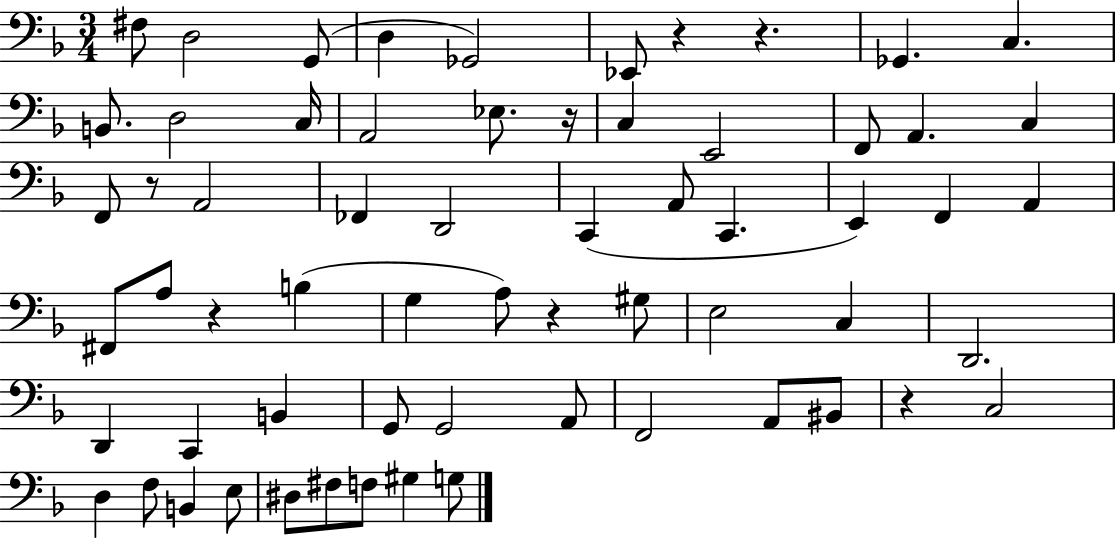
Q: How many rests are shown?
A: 7